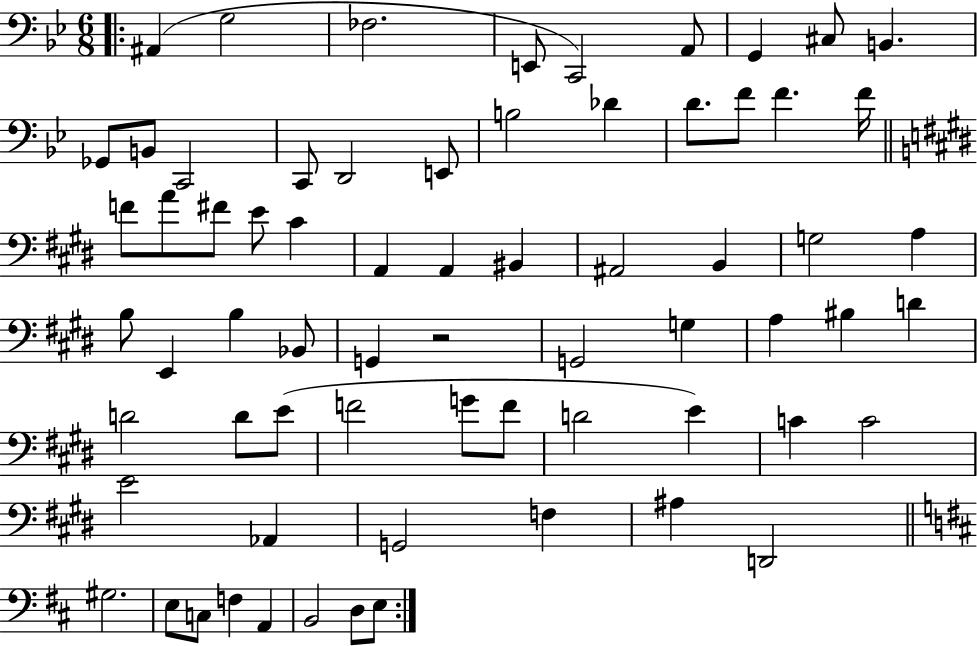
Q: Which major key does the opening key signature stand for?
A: Bb major